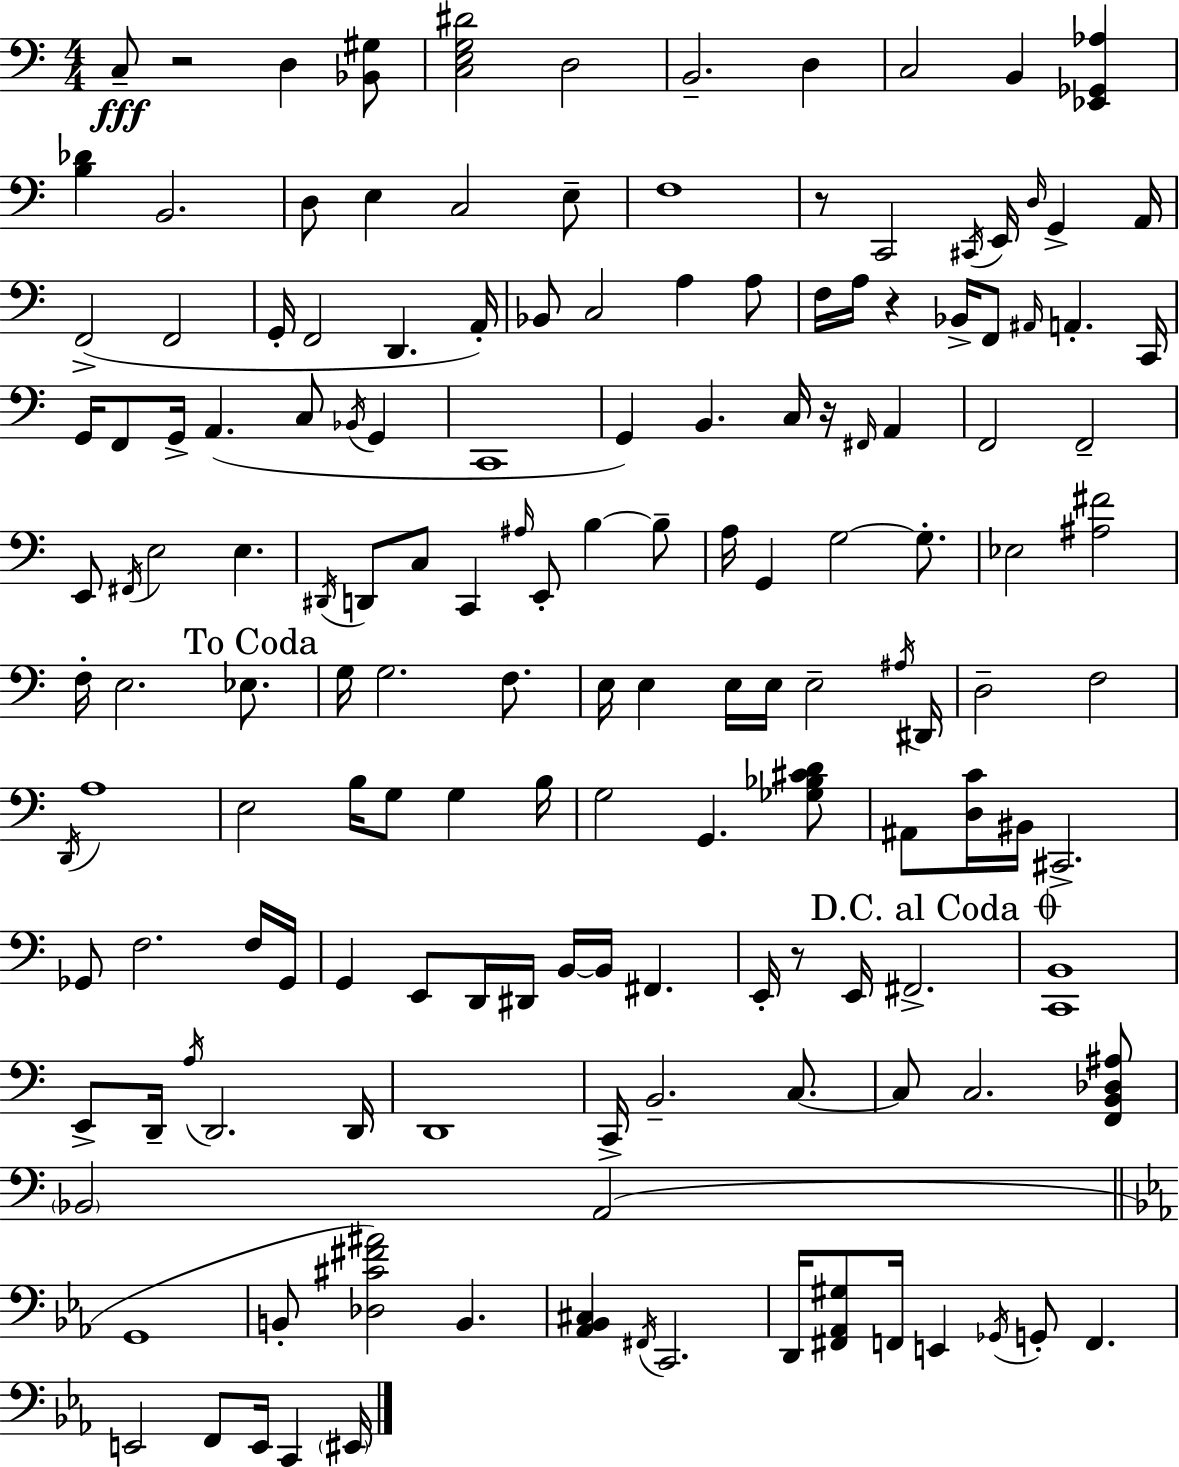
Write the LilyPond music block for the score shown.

{
  \clef bass
  \numericTimeSignature
  \time 4/4
  \key a \minor
  c8--\fff r2 d4 <bes, gis>8 | <c e g dis'>2 d2 | b,2.-- d4 | c2 b,4 <ees, ges, aes>4 | \break <b des'>4 b,2. | d8 e4 c2 e8-- | f1 | r8 c,2 \acciaccatura { cis,16 } e,16 \grace { d16 } g,4-> a,16 | \break f,2->( f,2 | g,16-. f,2 d,4. a,16-.) | bes,8 c2 a4 a8 | f16 a16 r4 bes,16-> f,8 \grace { ais,16 } a,4.-. c,16 | \break g,16 f,8 g,16-> a,4.( c8 \acciaccatura { bes,16 } g,4 | c,1 | g,4) b,4. c16 r16 \grace { fis,16 } a,4 | f,2 f,2-- | \break e,8 \acciaccatura { fis,16 } e2 e4. | \acciaccatura { dis,16 } d,8 c8 c,4 \grace { ais16 } e,8-. b4~ b8-- | a16 g,4 g2~ g8.-. | ees2 <ais fis'>2 | \break f16-. e2. ees8. | \once \override Score.RehearsalMark.break-visibility = #begin-of-line-invisible \once \override Score.RehearsalMark.self-alignment-X = #RIGHT \mark "To Coda" g16 g2. f8. | e16 e4 e16 e16 e2-- \acciaccatura { ais16 } dis,16 | d2-- f2 | \break \acciaccatura { d,16 } a1 | e2 b16 g8 g4 b16 | g2 g,4. <ges bes cis' d'>8 | ais,8 <d c'>16 bis,16 cis,2.-> | \break ges,8 f2. f16 ges,16 | g,4 e,8 d,16 dis,16 b,16~ b,16 fis,4. | e,16-. r8 e,16 fis,2.-> | \once \override Score.RehearsalMark.break-visibility = #begin-of-line-invisible \once \override Score.RehearsalMark.self-alignment-X = #RIGHT \mark "D.C. al Coda" <>^\markup { \musicglyph "scripts.coda" } <c, b,>1 | \break e,8-> d,16-- \acciaccatura { a16 } d,2. d,16 | d,1 | c,16-> b,2.-- c8.~ | c8 c2. <f, b, des ais>8 | \break \parenthesize bes,2 a,2( | \bar "||" \break \key ees \major g,1 | b,8-. <des cis' fis' ais'>2) b,4. | <aes, bes, cis>4 \acciaccatura { fis,16 } c,2. | d,16 <fis, aes, gis>8 f,16 e,4 \acciaccatura { ges,16 } g,8-. f,4. | \break e,2 f,8 e,16 c,4 \parenthesize eis,16 | \bar "|."
}